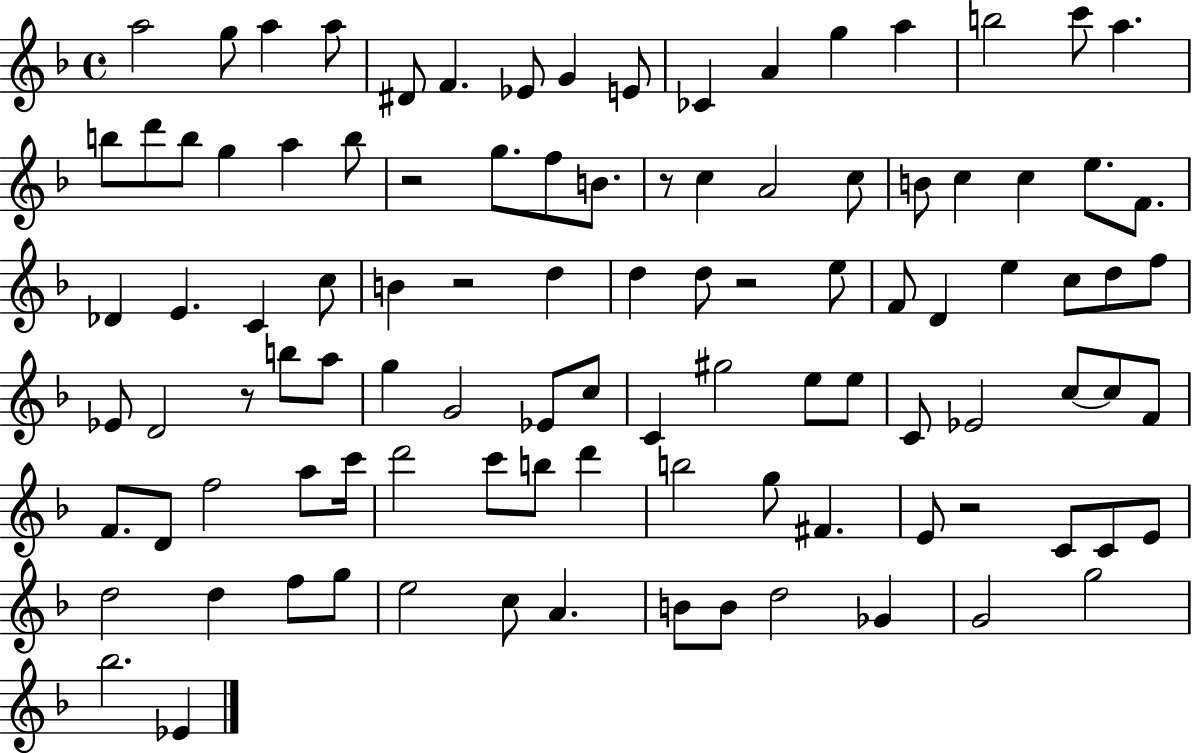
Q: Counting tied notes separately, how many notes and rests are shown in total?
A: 102